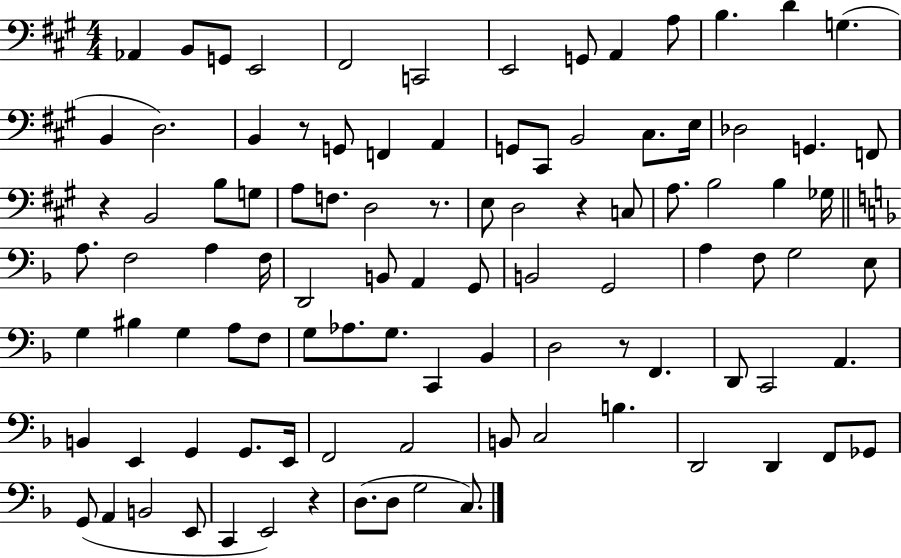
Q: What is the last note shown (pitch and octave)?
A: C3